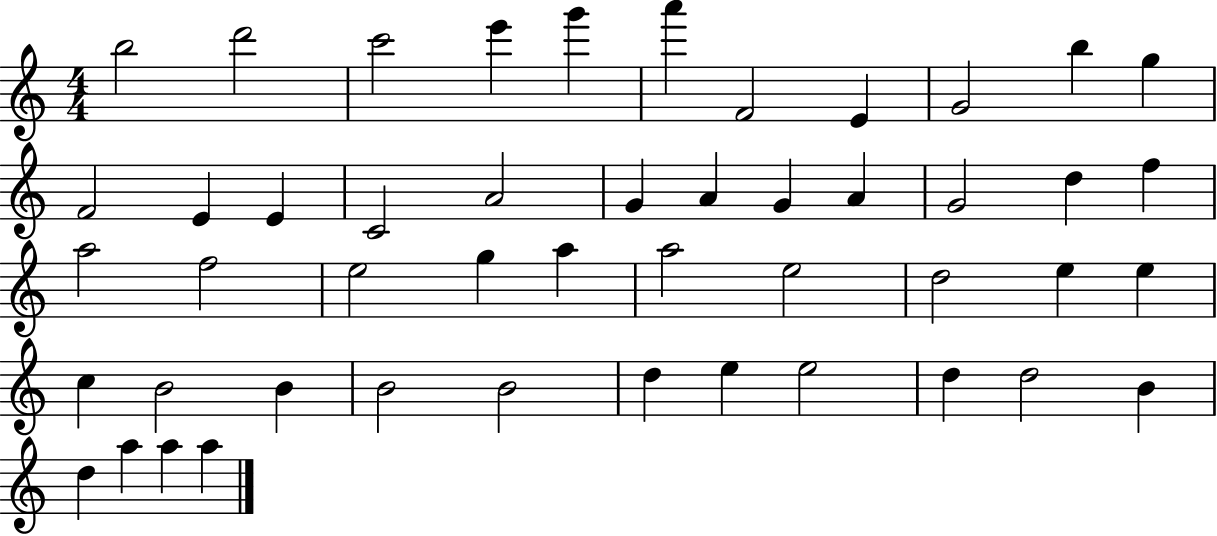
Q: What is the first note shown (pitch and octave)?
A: B5